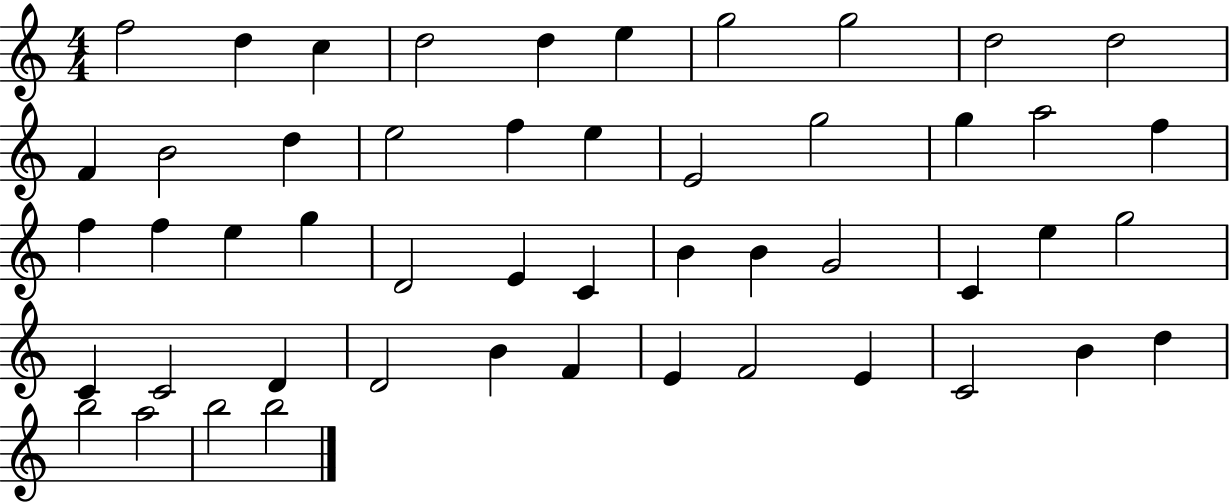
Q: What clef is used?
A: treble